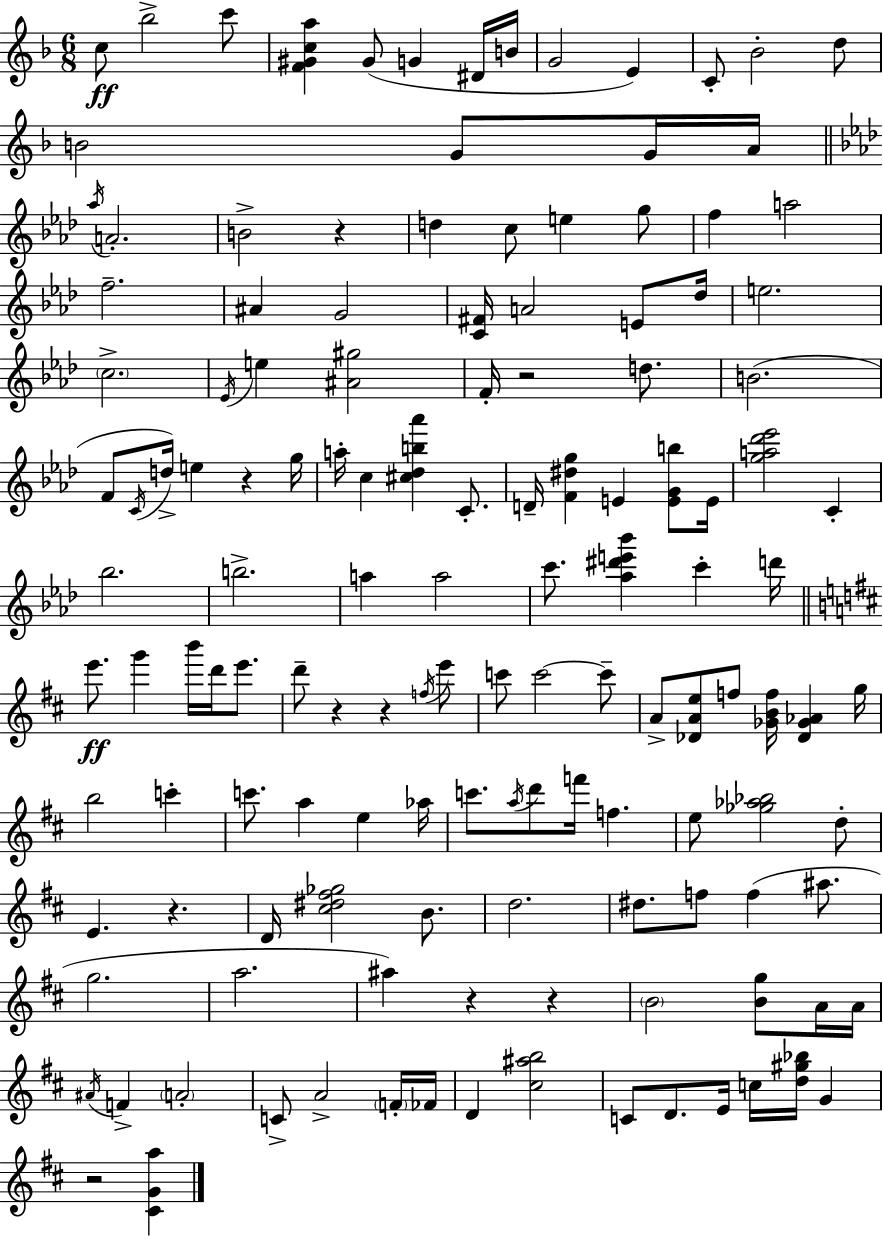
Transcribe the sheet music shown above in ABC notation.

X:1
T:
M:6/8
L:1/8
K:Dm
!ff!c !accent!b4 c' | [F^Gca]2 (^G =G2 ^D/2 =B/2 | G4 E2) | .C .B4 d |
=B4 G G/2 A/2 ||
K:Fm
{/a/2} .=A6 | !accent!=B4 z2 | =d2 c =e2 g | f2 =a4 |
!tenuto!f6 | ^A2 G4 | [C^F]/2 =A4 =E d/2 | =e6 |
!accent!c6 | {/E/2} =e2 [^A^g]4 | .F/2 z4 =d3/2 | (=B6 |
F {/C/2} !accent!=d/2) =e2 z2 g/2 | .=a/2 c2 [^cd=b_a']2 .=C3/2 | !tenuto!=D/2 [F^dg]2 =E2 [=EG=b] =E/2 | [g=ad'e']4 .C2 |
b6 | !accent!=b6 | =a2 =a4 | c'3/2 [a^d'=e'b']2 .c'2 =d'/2 ||
K:D
!ff!e'3/2 g'2 b'/2 d'/2 e'3/2 | !tenuto!d' z2 z2 {/=f/2} e' | =c' =c'4- !tenuto!=c' | !accent!A [_DAe] =f [_GB=f]/2 [_D_G_A]2 =g/2 |
b4 .=c'2 | =c'3/2 a2 e2 _a/2 | =c'3/2 {/a/2} d' =f'/2 =f3 | e [_g_a_b]4 .d |
E3 z3 | D/2 [c^df_g]4 B3/2 | d6 | ^d3/2 =f (=f2 ^a3/2 |
g6 | a6 | ^a2) z2 z2 | B4 [Bg] A/2 A/2 |
{/^A/2} !accent!=F2 .=A4 | !accent!=C !accent!A4 .=F/2 _F/2 | D2 [c^ab]4 | =C D3/2 E/2 =c/2 [d^g_b]/2 =G2 |
z4 [CGa]2 |]